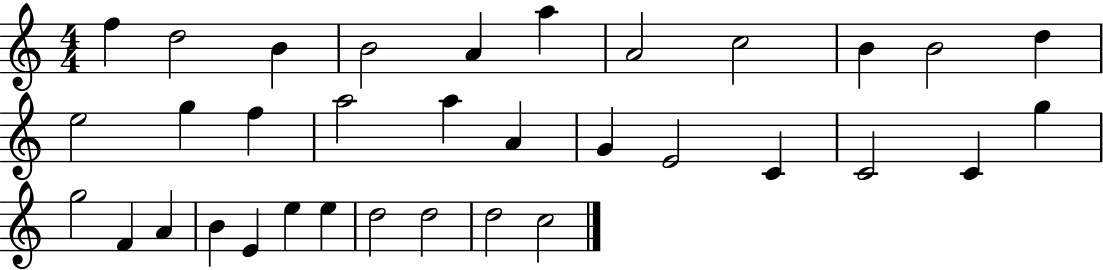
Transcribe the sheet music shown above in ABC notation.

X:1
T:
M:4/4
L:1/8
K:C
f2 d4 B2 | B4 A2 a2 | A4 c4 | B2 B4 d2 |
e4 g2 f2 | a4 a2 A2 | G2 E4 C2 | C4 C2 g2 |
g4 F2 A2 | B2 E2 e2 e2 | d4 d4 | d4 c4 |]